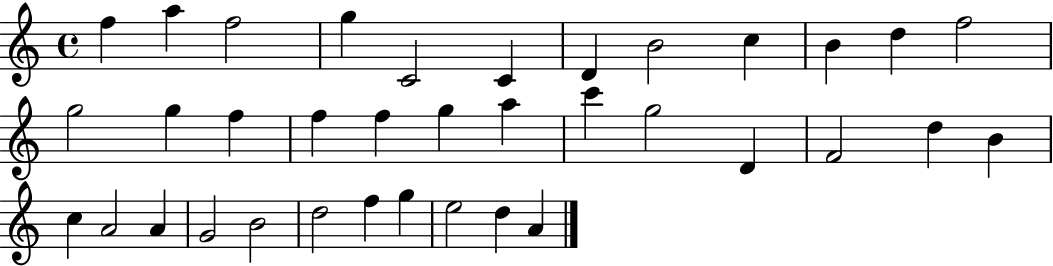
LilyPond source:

{
  \clef treble
  \time 4/4
  \defaultTimeSignature
  \key c \major
  f''4 a''4 f''2 | g''4 c'2 c'4 | d'4 b'2 c''4 | b'4 d''4 f''2 | \break g''2 g''4 f''4 | f''4 f''4 g''4 a''4 | c'''4 g''2 d'4 | f'2 d''4 b'4 | \break c''4 a'2 a'4 | g'2 b'2 | d''2 f''4 g''4 | e''2 d''4 a'4 | \break \bar "|."
}